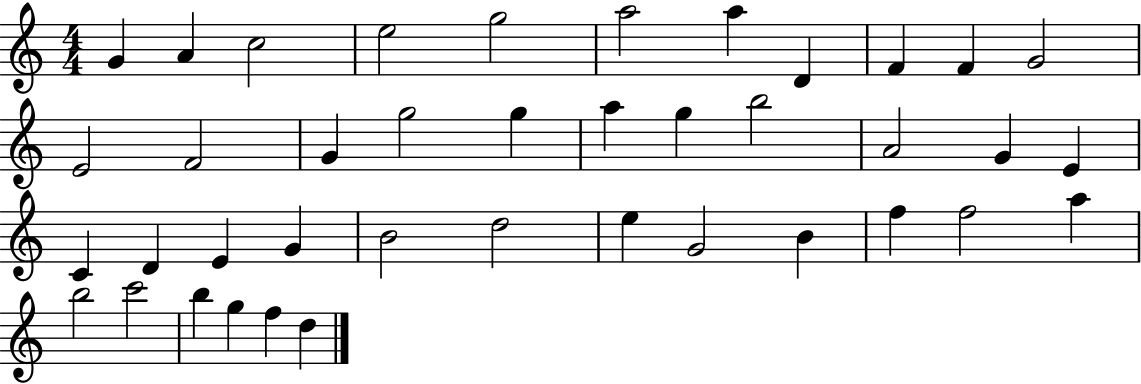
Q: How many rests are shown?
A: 0